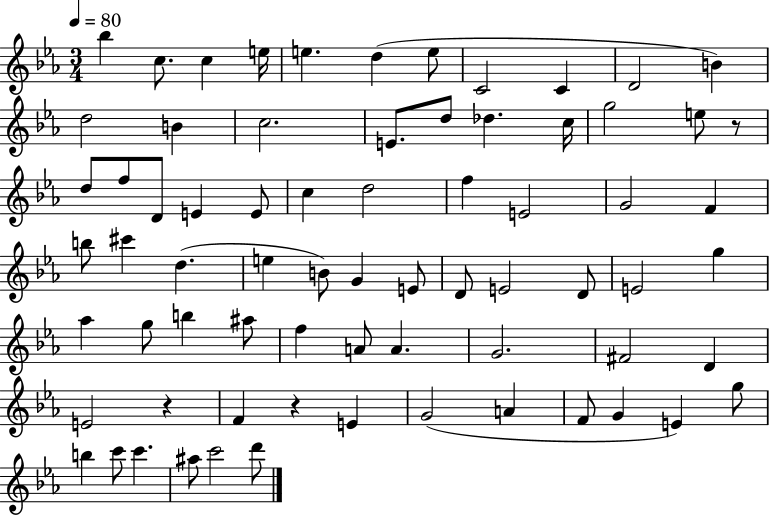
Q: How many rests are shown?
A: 3